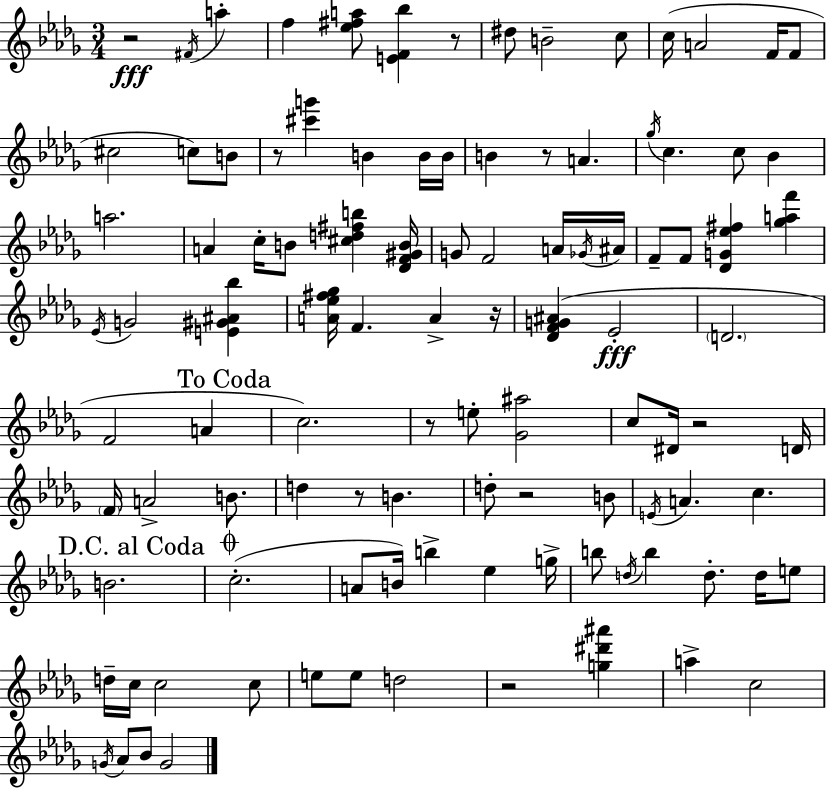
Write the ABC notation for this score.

X:1
T:
M:3/4
L:1/8
K:Bbm
!fff!z4 {/^F/2} .=a2 | f2 [e^f=a] [=E=Fb]2 z | ^d !tenuto!=B4 c | (c/2 =A4 F/2 F |
^c4 =c) =B | z [^c'=g']2 =B2 =B/2 =B/2 | =B2 z =A3 | {/g/2} c3 c B2 |
=a6 | =A2 .c/2 =B [^c=d^f=b]2 [_D=F^G=B]/2 | =G F4 =A/2 {/_G/2} ^A/2 | !tenuto!F F [D=Ge^f]2 [_g=a=f']2 |
{/E/2} =G4 [=E^G^Ab]2 | [=Ae^fg]/2 =F3 !accent!=A2 z/2 | ([DF=G^A]2 !fff!.E4 | =D6 |
F4 =A2 "^To Coda"| c6) | z .=e [G^a]4 | c ^D/2 z4 =D/2 |
F/2 !accent!=A4 =B3/2 | =d2 z =B3 | .=d z4 =B | {/=E/2} =A3 c3 |
=B6 "^D.C. al Coda"| (!coda!.c6 | =A =B/2) !accent!=b2 e2 !accent!=g/2 | =b {/=d/2} =b2 .=d3/2 =d/2 =e |
!tenuto!=d/2 c/2 c4 c | =e =e =d4 | z4 [=g^d'^a']2 | !accent!=a2 c4 |
{/=G/2} A B =G4 |]